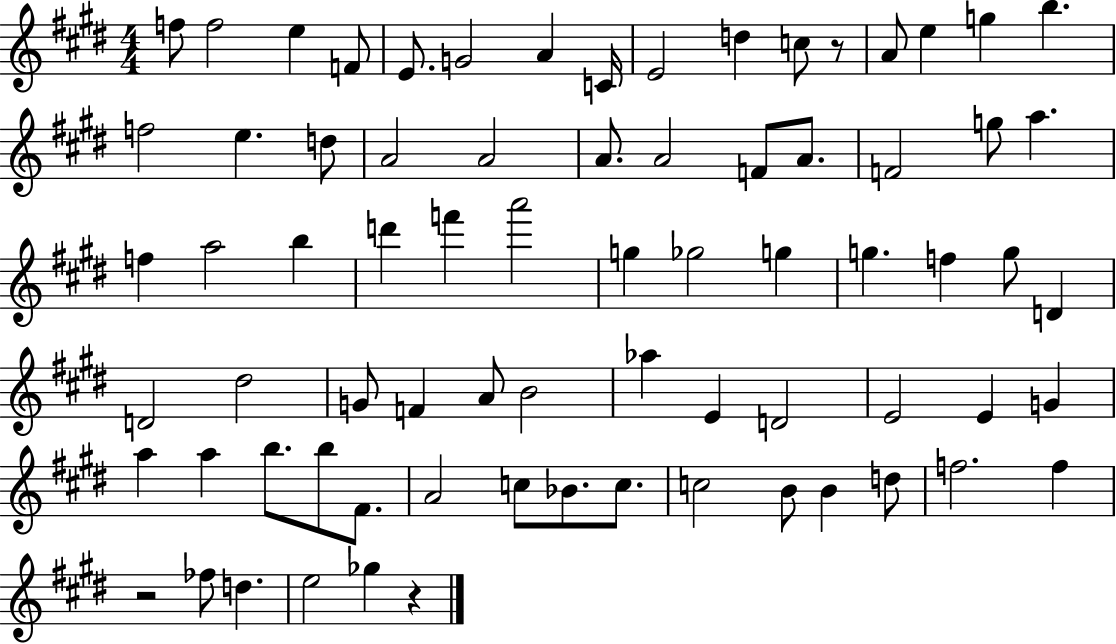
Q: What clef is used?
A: treble